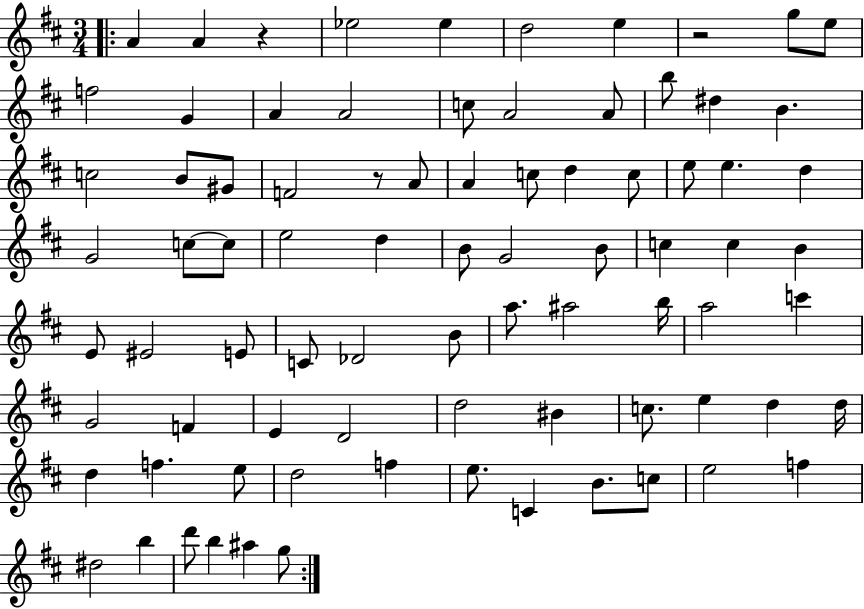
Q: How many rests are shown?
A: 3